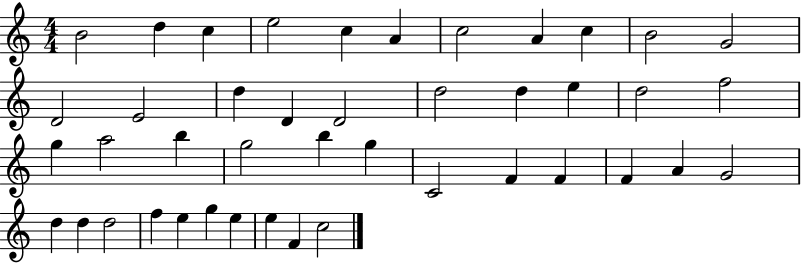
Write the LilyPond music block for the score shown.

{
  \clef treble
  \numericTimeSignature
  \time 4/4
  \key c \major
  b'2 d''4 c''4 | e''2 c''4 a'4 | c''2 a'4 c''4 | b'2 g'2 | \break d'2 e'2 | d''4 d'4 d'2 | d''2 d''4 e''4 | d''2 f''2 | \break g''4 a''2 b''4 | g''2 b''4 g''4 | c'2 f'4 f'4 | f'4 a'4 g'2 | \break d''4 d''4 d''2 | f''4 e''4 g''4 e''4 | e''4 f'4 c''2 | \bar "|."
}